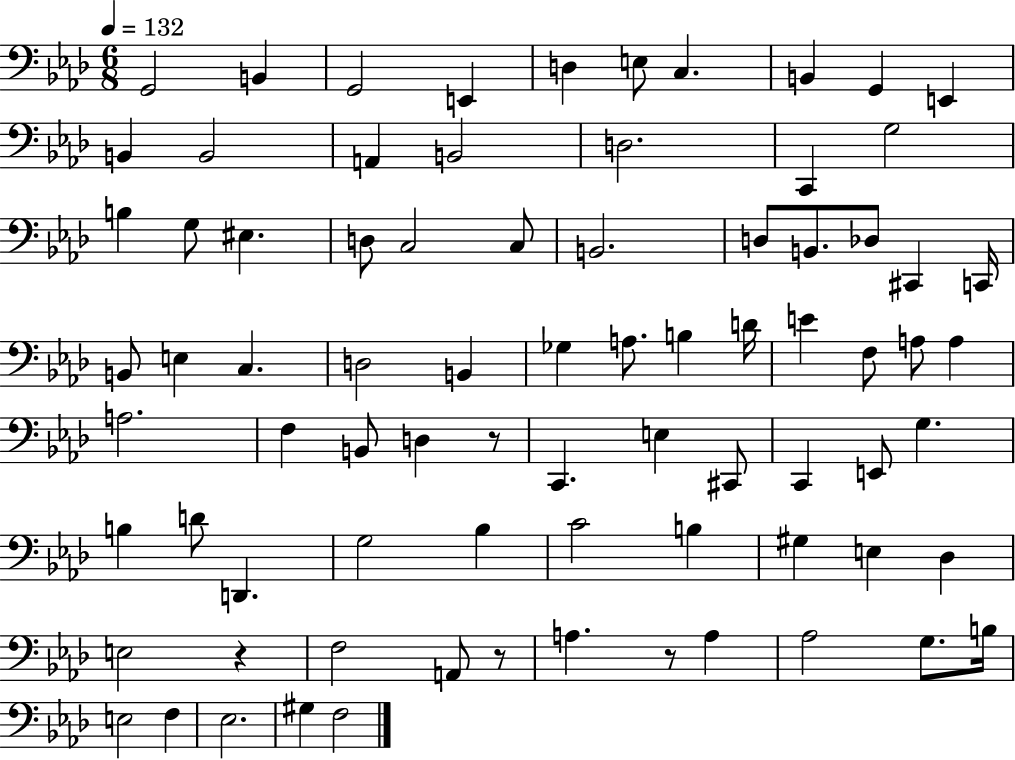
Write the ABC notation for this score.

X:1
T:
M:6/8
L:1/8
Q:1/4=132
K:Ab clef=bass
G,,4 =B,,2 | G,,4 =E,,2 | =D,2 =E, C,3 | =B,,2 G,,2 =E,,2 |
=B,,2 =B,,4 | =A,,2 =B,,4 | =D,6 | C,,2 G,4 |
=B,2 G, ^E,3 | =D, C,4 C, | =B,,6 | =D, =B,,3/2 _D, ^C,,2 =C,,/2 |
=B,, =E,2 C,3 | =D,4 =B,,2 | _G,2 =A,3/2 =B,2 =D/2 | =E2 F, =A, =A,2 |
=A,6 | F,2 =B,, =D,2 z | C,,3 =E,2 ^C,, | C,,2 =E,, G,3 |
=B,2 =D =D,,3 | G,4 B,2 | C4 =B,2 | ^G,2 =E,2 D,2 |
=E,4 z2 | F,4 =A,, z | =A,3 z =A,2 | A,4 G,3/2 =B,/2 |
=E,4 F,2 | E,6 | ^G,2 F,4 |]